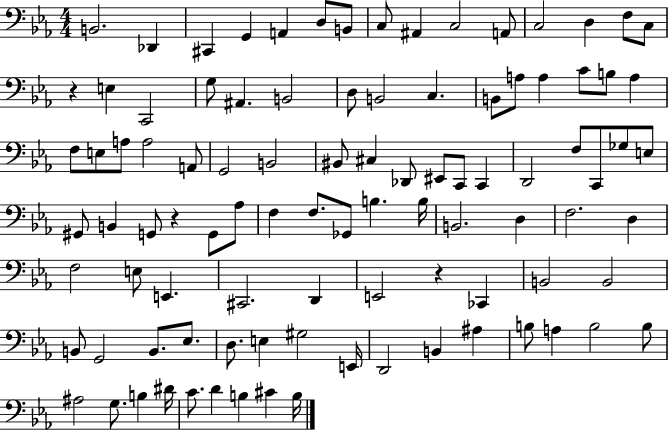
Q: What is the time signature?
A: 4/4